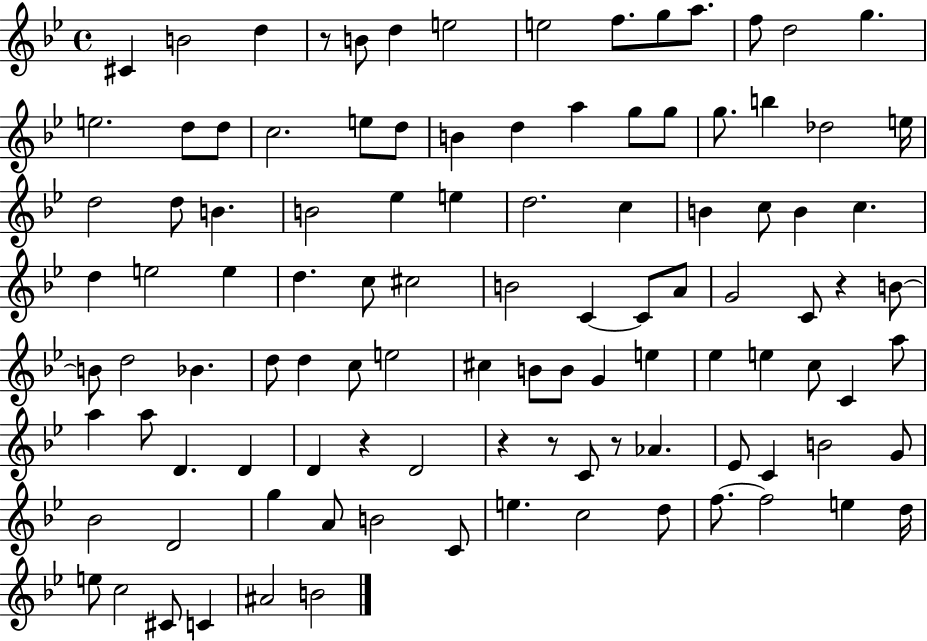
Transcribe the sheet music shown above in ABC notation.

X:1
T:
M:C
L:1/8
K:Bb
^C2 =B4 d2 | z =B d2 =e4 | =e4 f3/2 g a3/2 | f d4 g3 |
=e6 d d | c6 =e d | =B2 d2 a2 g g | g3/2 =b2 _d4 =e/2 |
d4 d =B3 | =B4 e2 =e2 | d6 c2 | =B2 c =B2 c3 |
d2 =e4 =e2 | d3 c ^c4 | =B4 C2- C A | G4 C z2 =B- |
=B d4 _B3 | d d2 c =e4 | ^c2 =B =B G2 =e2 | e2 =e2 c C2 a |
a2 a D3 D2 | D2 z2 D4 | z2 z C z _A3 | E C2 =B4 G |
B4 D4 | g2 A =B4 C | =e3 c4 d | f3/2- f4 =e2 d/2 |
=e c4 ^C =C2 | ^A4 =B4 |]